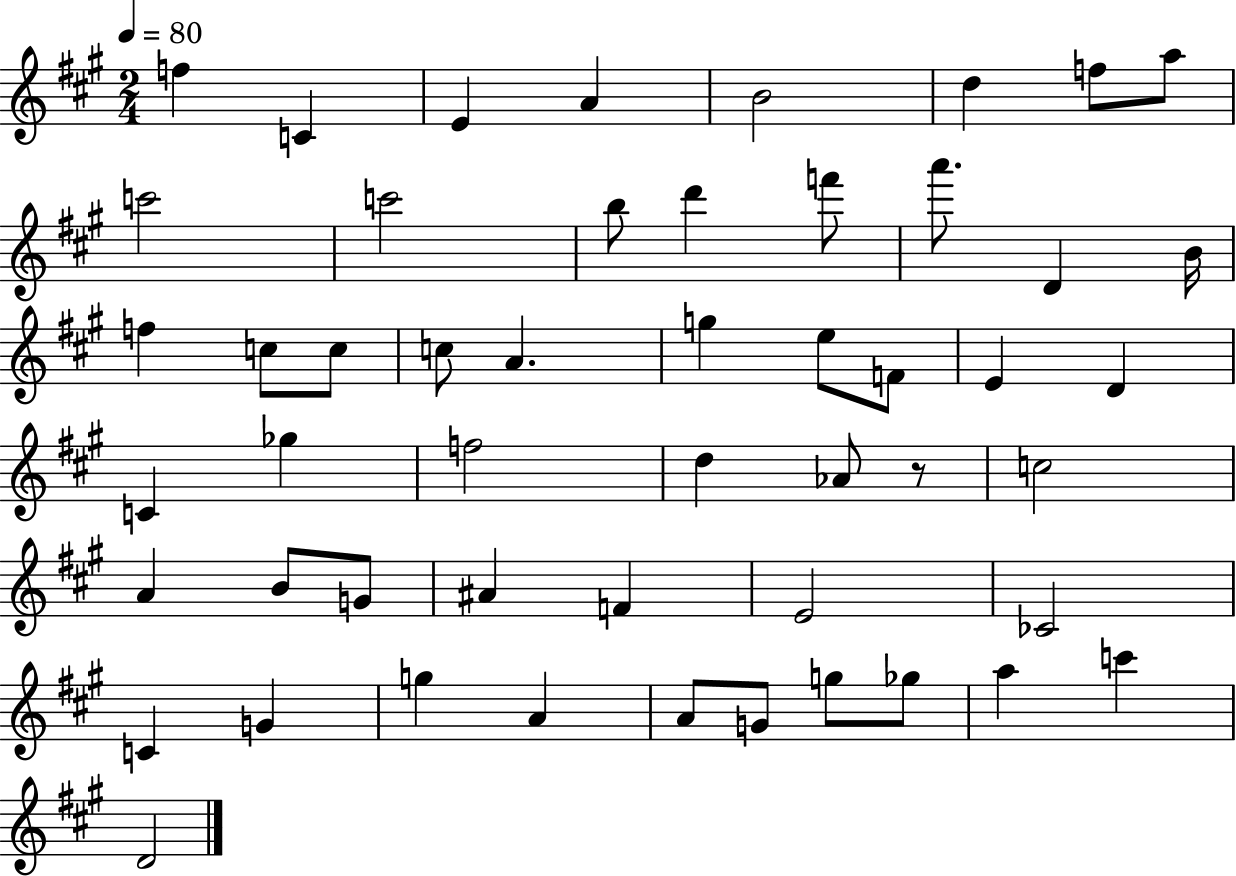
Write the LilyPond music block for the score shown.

{
  \clef treble
  \numericTimeSignature
  \time 2/4
  \key a \major
  \tempo 4 = 80
  f''4 c'4 | e'4 a'4 | b'2 | d''4 f''8 a''8 | \break c'''2 | c'''2 | b''8 d'''4 f'''8 | a'''8. d'4 b'16 | \break f''4 c''8 c''8 | c''8 a'4. | g''4 e''8 f'8 | e'4 d'4 | \break c'4 ges''4 | f''2 | d''4 aes'8 r8 | c''2 | \break a'4 b'8 g'8 | ais'4 f'4 | e'2 | ces'2 | \break c'4 g'4 | g''4 a'4 | a'8 g'8 g''8 ges''8 | a''4 c'''4 | \break d'2 | \bar "|."
}